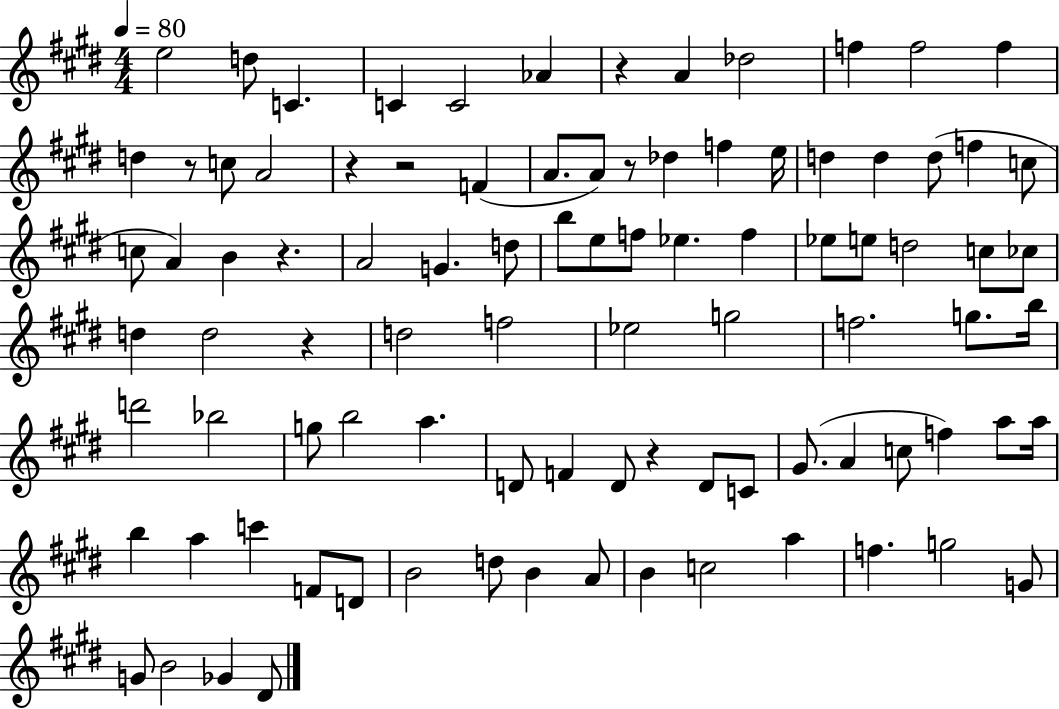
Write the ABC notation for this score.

X:1
T:
M:4/4
L:1/8
Q:1/4=80
K:E
e4 =d =C3 | =C2 =C4 _A2 | z2 A2 _d4 | =f2 =f4 =f2 |
=d2 z =c A4 | z2 z4 (=F2 | A3/2 A) z _d2 =f2 e/2 | =d2 =d2 (=d =f2 =c |
=c A2) B2 z3 | A4 =G3 =d | b e =f _e3 =f2 | _e =e =d4 =c _c |
=d2 =d4 z2 | =d4 =f4 | _e4 =g4 | =f6 =g3/2 b/2 |
=d'4 _b4 | =g b4 a3 | =D =F2 =D z2 =D =C | (G3/2 A2 =c =f2) a a/2 |
b2 a2 =c'2 =F =D | B4 =d B2 A | B2 =c4 a2 | =f3 =g4 =G |
=G B4 _G2 D |]